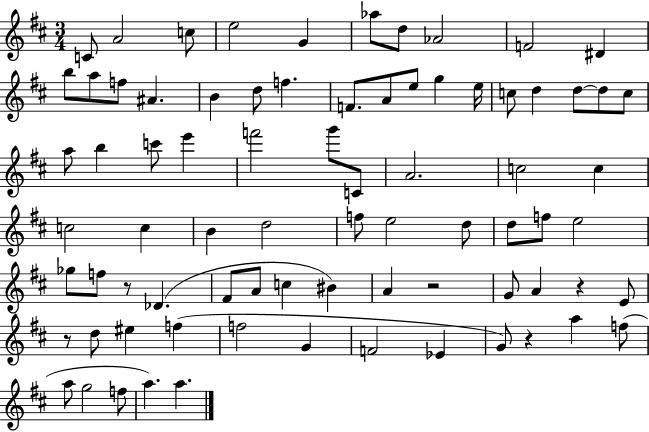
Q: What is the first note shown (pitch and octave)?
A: C4